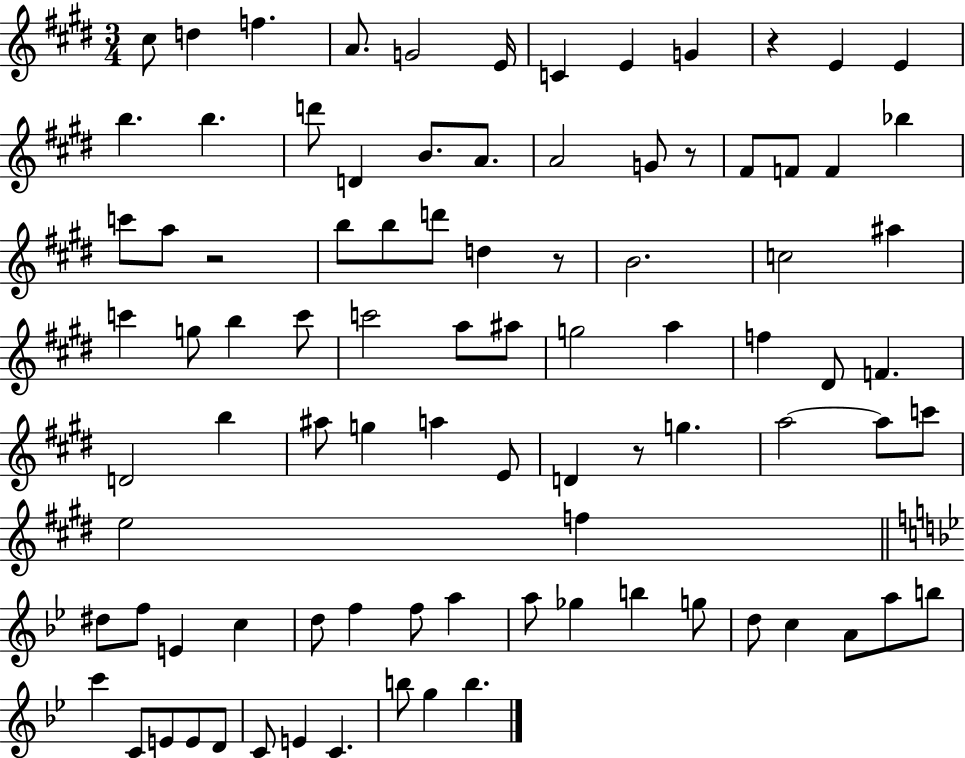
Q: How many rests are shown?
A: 5